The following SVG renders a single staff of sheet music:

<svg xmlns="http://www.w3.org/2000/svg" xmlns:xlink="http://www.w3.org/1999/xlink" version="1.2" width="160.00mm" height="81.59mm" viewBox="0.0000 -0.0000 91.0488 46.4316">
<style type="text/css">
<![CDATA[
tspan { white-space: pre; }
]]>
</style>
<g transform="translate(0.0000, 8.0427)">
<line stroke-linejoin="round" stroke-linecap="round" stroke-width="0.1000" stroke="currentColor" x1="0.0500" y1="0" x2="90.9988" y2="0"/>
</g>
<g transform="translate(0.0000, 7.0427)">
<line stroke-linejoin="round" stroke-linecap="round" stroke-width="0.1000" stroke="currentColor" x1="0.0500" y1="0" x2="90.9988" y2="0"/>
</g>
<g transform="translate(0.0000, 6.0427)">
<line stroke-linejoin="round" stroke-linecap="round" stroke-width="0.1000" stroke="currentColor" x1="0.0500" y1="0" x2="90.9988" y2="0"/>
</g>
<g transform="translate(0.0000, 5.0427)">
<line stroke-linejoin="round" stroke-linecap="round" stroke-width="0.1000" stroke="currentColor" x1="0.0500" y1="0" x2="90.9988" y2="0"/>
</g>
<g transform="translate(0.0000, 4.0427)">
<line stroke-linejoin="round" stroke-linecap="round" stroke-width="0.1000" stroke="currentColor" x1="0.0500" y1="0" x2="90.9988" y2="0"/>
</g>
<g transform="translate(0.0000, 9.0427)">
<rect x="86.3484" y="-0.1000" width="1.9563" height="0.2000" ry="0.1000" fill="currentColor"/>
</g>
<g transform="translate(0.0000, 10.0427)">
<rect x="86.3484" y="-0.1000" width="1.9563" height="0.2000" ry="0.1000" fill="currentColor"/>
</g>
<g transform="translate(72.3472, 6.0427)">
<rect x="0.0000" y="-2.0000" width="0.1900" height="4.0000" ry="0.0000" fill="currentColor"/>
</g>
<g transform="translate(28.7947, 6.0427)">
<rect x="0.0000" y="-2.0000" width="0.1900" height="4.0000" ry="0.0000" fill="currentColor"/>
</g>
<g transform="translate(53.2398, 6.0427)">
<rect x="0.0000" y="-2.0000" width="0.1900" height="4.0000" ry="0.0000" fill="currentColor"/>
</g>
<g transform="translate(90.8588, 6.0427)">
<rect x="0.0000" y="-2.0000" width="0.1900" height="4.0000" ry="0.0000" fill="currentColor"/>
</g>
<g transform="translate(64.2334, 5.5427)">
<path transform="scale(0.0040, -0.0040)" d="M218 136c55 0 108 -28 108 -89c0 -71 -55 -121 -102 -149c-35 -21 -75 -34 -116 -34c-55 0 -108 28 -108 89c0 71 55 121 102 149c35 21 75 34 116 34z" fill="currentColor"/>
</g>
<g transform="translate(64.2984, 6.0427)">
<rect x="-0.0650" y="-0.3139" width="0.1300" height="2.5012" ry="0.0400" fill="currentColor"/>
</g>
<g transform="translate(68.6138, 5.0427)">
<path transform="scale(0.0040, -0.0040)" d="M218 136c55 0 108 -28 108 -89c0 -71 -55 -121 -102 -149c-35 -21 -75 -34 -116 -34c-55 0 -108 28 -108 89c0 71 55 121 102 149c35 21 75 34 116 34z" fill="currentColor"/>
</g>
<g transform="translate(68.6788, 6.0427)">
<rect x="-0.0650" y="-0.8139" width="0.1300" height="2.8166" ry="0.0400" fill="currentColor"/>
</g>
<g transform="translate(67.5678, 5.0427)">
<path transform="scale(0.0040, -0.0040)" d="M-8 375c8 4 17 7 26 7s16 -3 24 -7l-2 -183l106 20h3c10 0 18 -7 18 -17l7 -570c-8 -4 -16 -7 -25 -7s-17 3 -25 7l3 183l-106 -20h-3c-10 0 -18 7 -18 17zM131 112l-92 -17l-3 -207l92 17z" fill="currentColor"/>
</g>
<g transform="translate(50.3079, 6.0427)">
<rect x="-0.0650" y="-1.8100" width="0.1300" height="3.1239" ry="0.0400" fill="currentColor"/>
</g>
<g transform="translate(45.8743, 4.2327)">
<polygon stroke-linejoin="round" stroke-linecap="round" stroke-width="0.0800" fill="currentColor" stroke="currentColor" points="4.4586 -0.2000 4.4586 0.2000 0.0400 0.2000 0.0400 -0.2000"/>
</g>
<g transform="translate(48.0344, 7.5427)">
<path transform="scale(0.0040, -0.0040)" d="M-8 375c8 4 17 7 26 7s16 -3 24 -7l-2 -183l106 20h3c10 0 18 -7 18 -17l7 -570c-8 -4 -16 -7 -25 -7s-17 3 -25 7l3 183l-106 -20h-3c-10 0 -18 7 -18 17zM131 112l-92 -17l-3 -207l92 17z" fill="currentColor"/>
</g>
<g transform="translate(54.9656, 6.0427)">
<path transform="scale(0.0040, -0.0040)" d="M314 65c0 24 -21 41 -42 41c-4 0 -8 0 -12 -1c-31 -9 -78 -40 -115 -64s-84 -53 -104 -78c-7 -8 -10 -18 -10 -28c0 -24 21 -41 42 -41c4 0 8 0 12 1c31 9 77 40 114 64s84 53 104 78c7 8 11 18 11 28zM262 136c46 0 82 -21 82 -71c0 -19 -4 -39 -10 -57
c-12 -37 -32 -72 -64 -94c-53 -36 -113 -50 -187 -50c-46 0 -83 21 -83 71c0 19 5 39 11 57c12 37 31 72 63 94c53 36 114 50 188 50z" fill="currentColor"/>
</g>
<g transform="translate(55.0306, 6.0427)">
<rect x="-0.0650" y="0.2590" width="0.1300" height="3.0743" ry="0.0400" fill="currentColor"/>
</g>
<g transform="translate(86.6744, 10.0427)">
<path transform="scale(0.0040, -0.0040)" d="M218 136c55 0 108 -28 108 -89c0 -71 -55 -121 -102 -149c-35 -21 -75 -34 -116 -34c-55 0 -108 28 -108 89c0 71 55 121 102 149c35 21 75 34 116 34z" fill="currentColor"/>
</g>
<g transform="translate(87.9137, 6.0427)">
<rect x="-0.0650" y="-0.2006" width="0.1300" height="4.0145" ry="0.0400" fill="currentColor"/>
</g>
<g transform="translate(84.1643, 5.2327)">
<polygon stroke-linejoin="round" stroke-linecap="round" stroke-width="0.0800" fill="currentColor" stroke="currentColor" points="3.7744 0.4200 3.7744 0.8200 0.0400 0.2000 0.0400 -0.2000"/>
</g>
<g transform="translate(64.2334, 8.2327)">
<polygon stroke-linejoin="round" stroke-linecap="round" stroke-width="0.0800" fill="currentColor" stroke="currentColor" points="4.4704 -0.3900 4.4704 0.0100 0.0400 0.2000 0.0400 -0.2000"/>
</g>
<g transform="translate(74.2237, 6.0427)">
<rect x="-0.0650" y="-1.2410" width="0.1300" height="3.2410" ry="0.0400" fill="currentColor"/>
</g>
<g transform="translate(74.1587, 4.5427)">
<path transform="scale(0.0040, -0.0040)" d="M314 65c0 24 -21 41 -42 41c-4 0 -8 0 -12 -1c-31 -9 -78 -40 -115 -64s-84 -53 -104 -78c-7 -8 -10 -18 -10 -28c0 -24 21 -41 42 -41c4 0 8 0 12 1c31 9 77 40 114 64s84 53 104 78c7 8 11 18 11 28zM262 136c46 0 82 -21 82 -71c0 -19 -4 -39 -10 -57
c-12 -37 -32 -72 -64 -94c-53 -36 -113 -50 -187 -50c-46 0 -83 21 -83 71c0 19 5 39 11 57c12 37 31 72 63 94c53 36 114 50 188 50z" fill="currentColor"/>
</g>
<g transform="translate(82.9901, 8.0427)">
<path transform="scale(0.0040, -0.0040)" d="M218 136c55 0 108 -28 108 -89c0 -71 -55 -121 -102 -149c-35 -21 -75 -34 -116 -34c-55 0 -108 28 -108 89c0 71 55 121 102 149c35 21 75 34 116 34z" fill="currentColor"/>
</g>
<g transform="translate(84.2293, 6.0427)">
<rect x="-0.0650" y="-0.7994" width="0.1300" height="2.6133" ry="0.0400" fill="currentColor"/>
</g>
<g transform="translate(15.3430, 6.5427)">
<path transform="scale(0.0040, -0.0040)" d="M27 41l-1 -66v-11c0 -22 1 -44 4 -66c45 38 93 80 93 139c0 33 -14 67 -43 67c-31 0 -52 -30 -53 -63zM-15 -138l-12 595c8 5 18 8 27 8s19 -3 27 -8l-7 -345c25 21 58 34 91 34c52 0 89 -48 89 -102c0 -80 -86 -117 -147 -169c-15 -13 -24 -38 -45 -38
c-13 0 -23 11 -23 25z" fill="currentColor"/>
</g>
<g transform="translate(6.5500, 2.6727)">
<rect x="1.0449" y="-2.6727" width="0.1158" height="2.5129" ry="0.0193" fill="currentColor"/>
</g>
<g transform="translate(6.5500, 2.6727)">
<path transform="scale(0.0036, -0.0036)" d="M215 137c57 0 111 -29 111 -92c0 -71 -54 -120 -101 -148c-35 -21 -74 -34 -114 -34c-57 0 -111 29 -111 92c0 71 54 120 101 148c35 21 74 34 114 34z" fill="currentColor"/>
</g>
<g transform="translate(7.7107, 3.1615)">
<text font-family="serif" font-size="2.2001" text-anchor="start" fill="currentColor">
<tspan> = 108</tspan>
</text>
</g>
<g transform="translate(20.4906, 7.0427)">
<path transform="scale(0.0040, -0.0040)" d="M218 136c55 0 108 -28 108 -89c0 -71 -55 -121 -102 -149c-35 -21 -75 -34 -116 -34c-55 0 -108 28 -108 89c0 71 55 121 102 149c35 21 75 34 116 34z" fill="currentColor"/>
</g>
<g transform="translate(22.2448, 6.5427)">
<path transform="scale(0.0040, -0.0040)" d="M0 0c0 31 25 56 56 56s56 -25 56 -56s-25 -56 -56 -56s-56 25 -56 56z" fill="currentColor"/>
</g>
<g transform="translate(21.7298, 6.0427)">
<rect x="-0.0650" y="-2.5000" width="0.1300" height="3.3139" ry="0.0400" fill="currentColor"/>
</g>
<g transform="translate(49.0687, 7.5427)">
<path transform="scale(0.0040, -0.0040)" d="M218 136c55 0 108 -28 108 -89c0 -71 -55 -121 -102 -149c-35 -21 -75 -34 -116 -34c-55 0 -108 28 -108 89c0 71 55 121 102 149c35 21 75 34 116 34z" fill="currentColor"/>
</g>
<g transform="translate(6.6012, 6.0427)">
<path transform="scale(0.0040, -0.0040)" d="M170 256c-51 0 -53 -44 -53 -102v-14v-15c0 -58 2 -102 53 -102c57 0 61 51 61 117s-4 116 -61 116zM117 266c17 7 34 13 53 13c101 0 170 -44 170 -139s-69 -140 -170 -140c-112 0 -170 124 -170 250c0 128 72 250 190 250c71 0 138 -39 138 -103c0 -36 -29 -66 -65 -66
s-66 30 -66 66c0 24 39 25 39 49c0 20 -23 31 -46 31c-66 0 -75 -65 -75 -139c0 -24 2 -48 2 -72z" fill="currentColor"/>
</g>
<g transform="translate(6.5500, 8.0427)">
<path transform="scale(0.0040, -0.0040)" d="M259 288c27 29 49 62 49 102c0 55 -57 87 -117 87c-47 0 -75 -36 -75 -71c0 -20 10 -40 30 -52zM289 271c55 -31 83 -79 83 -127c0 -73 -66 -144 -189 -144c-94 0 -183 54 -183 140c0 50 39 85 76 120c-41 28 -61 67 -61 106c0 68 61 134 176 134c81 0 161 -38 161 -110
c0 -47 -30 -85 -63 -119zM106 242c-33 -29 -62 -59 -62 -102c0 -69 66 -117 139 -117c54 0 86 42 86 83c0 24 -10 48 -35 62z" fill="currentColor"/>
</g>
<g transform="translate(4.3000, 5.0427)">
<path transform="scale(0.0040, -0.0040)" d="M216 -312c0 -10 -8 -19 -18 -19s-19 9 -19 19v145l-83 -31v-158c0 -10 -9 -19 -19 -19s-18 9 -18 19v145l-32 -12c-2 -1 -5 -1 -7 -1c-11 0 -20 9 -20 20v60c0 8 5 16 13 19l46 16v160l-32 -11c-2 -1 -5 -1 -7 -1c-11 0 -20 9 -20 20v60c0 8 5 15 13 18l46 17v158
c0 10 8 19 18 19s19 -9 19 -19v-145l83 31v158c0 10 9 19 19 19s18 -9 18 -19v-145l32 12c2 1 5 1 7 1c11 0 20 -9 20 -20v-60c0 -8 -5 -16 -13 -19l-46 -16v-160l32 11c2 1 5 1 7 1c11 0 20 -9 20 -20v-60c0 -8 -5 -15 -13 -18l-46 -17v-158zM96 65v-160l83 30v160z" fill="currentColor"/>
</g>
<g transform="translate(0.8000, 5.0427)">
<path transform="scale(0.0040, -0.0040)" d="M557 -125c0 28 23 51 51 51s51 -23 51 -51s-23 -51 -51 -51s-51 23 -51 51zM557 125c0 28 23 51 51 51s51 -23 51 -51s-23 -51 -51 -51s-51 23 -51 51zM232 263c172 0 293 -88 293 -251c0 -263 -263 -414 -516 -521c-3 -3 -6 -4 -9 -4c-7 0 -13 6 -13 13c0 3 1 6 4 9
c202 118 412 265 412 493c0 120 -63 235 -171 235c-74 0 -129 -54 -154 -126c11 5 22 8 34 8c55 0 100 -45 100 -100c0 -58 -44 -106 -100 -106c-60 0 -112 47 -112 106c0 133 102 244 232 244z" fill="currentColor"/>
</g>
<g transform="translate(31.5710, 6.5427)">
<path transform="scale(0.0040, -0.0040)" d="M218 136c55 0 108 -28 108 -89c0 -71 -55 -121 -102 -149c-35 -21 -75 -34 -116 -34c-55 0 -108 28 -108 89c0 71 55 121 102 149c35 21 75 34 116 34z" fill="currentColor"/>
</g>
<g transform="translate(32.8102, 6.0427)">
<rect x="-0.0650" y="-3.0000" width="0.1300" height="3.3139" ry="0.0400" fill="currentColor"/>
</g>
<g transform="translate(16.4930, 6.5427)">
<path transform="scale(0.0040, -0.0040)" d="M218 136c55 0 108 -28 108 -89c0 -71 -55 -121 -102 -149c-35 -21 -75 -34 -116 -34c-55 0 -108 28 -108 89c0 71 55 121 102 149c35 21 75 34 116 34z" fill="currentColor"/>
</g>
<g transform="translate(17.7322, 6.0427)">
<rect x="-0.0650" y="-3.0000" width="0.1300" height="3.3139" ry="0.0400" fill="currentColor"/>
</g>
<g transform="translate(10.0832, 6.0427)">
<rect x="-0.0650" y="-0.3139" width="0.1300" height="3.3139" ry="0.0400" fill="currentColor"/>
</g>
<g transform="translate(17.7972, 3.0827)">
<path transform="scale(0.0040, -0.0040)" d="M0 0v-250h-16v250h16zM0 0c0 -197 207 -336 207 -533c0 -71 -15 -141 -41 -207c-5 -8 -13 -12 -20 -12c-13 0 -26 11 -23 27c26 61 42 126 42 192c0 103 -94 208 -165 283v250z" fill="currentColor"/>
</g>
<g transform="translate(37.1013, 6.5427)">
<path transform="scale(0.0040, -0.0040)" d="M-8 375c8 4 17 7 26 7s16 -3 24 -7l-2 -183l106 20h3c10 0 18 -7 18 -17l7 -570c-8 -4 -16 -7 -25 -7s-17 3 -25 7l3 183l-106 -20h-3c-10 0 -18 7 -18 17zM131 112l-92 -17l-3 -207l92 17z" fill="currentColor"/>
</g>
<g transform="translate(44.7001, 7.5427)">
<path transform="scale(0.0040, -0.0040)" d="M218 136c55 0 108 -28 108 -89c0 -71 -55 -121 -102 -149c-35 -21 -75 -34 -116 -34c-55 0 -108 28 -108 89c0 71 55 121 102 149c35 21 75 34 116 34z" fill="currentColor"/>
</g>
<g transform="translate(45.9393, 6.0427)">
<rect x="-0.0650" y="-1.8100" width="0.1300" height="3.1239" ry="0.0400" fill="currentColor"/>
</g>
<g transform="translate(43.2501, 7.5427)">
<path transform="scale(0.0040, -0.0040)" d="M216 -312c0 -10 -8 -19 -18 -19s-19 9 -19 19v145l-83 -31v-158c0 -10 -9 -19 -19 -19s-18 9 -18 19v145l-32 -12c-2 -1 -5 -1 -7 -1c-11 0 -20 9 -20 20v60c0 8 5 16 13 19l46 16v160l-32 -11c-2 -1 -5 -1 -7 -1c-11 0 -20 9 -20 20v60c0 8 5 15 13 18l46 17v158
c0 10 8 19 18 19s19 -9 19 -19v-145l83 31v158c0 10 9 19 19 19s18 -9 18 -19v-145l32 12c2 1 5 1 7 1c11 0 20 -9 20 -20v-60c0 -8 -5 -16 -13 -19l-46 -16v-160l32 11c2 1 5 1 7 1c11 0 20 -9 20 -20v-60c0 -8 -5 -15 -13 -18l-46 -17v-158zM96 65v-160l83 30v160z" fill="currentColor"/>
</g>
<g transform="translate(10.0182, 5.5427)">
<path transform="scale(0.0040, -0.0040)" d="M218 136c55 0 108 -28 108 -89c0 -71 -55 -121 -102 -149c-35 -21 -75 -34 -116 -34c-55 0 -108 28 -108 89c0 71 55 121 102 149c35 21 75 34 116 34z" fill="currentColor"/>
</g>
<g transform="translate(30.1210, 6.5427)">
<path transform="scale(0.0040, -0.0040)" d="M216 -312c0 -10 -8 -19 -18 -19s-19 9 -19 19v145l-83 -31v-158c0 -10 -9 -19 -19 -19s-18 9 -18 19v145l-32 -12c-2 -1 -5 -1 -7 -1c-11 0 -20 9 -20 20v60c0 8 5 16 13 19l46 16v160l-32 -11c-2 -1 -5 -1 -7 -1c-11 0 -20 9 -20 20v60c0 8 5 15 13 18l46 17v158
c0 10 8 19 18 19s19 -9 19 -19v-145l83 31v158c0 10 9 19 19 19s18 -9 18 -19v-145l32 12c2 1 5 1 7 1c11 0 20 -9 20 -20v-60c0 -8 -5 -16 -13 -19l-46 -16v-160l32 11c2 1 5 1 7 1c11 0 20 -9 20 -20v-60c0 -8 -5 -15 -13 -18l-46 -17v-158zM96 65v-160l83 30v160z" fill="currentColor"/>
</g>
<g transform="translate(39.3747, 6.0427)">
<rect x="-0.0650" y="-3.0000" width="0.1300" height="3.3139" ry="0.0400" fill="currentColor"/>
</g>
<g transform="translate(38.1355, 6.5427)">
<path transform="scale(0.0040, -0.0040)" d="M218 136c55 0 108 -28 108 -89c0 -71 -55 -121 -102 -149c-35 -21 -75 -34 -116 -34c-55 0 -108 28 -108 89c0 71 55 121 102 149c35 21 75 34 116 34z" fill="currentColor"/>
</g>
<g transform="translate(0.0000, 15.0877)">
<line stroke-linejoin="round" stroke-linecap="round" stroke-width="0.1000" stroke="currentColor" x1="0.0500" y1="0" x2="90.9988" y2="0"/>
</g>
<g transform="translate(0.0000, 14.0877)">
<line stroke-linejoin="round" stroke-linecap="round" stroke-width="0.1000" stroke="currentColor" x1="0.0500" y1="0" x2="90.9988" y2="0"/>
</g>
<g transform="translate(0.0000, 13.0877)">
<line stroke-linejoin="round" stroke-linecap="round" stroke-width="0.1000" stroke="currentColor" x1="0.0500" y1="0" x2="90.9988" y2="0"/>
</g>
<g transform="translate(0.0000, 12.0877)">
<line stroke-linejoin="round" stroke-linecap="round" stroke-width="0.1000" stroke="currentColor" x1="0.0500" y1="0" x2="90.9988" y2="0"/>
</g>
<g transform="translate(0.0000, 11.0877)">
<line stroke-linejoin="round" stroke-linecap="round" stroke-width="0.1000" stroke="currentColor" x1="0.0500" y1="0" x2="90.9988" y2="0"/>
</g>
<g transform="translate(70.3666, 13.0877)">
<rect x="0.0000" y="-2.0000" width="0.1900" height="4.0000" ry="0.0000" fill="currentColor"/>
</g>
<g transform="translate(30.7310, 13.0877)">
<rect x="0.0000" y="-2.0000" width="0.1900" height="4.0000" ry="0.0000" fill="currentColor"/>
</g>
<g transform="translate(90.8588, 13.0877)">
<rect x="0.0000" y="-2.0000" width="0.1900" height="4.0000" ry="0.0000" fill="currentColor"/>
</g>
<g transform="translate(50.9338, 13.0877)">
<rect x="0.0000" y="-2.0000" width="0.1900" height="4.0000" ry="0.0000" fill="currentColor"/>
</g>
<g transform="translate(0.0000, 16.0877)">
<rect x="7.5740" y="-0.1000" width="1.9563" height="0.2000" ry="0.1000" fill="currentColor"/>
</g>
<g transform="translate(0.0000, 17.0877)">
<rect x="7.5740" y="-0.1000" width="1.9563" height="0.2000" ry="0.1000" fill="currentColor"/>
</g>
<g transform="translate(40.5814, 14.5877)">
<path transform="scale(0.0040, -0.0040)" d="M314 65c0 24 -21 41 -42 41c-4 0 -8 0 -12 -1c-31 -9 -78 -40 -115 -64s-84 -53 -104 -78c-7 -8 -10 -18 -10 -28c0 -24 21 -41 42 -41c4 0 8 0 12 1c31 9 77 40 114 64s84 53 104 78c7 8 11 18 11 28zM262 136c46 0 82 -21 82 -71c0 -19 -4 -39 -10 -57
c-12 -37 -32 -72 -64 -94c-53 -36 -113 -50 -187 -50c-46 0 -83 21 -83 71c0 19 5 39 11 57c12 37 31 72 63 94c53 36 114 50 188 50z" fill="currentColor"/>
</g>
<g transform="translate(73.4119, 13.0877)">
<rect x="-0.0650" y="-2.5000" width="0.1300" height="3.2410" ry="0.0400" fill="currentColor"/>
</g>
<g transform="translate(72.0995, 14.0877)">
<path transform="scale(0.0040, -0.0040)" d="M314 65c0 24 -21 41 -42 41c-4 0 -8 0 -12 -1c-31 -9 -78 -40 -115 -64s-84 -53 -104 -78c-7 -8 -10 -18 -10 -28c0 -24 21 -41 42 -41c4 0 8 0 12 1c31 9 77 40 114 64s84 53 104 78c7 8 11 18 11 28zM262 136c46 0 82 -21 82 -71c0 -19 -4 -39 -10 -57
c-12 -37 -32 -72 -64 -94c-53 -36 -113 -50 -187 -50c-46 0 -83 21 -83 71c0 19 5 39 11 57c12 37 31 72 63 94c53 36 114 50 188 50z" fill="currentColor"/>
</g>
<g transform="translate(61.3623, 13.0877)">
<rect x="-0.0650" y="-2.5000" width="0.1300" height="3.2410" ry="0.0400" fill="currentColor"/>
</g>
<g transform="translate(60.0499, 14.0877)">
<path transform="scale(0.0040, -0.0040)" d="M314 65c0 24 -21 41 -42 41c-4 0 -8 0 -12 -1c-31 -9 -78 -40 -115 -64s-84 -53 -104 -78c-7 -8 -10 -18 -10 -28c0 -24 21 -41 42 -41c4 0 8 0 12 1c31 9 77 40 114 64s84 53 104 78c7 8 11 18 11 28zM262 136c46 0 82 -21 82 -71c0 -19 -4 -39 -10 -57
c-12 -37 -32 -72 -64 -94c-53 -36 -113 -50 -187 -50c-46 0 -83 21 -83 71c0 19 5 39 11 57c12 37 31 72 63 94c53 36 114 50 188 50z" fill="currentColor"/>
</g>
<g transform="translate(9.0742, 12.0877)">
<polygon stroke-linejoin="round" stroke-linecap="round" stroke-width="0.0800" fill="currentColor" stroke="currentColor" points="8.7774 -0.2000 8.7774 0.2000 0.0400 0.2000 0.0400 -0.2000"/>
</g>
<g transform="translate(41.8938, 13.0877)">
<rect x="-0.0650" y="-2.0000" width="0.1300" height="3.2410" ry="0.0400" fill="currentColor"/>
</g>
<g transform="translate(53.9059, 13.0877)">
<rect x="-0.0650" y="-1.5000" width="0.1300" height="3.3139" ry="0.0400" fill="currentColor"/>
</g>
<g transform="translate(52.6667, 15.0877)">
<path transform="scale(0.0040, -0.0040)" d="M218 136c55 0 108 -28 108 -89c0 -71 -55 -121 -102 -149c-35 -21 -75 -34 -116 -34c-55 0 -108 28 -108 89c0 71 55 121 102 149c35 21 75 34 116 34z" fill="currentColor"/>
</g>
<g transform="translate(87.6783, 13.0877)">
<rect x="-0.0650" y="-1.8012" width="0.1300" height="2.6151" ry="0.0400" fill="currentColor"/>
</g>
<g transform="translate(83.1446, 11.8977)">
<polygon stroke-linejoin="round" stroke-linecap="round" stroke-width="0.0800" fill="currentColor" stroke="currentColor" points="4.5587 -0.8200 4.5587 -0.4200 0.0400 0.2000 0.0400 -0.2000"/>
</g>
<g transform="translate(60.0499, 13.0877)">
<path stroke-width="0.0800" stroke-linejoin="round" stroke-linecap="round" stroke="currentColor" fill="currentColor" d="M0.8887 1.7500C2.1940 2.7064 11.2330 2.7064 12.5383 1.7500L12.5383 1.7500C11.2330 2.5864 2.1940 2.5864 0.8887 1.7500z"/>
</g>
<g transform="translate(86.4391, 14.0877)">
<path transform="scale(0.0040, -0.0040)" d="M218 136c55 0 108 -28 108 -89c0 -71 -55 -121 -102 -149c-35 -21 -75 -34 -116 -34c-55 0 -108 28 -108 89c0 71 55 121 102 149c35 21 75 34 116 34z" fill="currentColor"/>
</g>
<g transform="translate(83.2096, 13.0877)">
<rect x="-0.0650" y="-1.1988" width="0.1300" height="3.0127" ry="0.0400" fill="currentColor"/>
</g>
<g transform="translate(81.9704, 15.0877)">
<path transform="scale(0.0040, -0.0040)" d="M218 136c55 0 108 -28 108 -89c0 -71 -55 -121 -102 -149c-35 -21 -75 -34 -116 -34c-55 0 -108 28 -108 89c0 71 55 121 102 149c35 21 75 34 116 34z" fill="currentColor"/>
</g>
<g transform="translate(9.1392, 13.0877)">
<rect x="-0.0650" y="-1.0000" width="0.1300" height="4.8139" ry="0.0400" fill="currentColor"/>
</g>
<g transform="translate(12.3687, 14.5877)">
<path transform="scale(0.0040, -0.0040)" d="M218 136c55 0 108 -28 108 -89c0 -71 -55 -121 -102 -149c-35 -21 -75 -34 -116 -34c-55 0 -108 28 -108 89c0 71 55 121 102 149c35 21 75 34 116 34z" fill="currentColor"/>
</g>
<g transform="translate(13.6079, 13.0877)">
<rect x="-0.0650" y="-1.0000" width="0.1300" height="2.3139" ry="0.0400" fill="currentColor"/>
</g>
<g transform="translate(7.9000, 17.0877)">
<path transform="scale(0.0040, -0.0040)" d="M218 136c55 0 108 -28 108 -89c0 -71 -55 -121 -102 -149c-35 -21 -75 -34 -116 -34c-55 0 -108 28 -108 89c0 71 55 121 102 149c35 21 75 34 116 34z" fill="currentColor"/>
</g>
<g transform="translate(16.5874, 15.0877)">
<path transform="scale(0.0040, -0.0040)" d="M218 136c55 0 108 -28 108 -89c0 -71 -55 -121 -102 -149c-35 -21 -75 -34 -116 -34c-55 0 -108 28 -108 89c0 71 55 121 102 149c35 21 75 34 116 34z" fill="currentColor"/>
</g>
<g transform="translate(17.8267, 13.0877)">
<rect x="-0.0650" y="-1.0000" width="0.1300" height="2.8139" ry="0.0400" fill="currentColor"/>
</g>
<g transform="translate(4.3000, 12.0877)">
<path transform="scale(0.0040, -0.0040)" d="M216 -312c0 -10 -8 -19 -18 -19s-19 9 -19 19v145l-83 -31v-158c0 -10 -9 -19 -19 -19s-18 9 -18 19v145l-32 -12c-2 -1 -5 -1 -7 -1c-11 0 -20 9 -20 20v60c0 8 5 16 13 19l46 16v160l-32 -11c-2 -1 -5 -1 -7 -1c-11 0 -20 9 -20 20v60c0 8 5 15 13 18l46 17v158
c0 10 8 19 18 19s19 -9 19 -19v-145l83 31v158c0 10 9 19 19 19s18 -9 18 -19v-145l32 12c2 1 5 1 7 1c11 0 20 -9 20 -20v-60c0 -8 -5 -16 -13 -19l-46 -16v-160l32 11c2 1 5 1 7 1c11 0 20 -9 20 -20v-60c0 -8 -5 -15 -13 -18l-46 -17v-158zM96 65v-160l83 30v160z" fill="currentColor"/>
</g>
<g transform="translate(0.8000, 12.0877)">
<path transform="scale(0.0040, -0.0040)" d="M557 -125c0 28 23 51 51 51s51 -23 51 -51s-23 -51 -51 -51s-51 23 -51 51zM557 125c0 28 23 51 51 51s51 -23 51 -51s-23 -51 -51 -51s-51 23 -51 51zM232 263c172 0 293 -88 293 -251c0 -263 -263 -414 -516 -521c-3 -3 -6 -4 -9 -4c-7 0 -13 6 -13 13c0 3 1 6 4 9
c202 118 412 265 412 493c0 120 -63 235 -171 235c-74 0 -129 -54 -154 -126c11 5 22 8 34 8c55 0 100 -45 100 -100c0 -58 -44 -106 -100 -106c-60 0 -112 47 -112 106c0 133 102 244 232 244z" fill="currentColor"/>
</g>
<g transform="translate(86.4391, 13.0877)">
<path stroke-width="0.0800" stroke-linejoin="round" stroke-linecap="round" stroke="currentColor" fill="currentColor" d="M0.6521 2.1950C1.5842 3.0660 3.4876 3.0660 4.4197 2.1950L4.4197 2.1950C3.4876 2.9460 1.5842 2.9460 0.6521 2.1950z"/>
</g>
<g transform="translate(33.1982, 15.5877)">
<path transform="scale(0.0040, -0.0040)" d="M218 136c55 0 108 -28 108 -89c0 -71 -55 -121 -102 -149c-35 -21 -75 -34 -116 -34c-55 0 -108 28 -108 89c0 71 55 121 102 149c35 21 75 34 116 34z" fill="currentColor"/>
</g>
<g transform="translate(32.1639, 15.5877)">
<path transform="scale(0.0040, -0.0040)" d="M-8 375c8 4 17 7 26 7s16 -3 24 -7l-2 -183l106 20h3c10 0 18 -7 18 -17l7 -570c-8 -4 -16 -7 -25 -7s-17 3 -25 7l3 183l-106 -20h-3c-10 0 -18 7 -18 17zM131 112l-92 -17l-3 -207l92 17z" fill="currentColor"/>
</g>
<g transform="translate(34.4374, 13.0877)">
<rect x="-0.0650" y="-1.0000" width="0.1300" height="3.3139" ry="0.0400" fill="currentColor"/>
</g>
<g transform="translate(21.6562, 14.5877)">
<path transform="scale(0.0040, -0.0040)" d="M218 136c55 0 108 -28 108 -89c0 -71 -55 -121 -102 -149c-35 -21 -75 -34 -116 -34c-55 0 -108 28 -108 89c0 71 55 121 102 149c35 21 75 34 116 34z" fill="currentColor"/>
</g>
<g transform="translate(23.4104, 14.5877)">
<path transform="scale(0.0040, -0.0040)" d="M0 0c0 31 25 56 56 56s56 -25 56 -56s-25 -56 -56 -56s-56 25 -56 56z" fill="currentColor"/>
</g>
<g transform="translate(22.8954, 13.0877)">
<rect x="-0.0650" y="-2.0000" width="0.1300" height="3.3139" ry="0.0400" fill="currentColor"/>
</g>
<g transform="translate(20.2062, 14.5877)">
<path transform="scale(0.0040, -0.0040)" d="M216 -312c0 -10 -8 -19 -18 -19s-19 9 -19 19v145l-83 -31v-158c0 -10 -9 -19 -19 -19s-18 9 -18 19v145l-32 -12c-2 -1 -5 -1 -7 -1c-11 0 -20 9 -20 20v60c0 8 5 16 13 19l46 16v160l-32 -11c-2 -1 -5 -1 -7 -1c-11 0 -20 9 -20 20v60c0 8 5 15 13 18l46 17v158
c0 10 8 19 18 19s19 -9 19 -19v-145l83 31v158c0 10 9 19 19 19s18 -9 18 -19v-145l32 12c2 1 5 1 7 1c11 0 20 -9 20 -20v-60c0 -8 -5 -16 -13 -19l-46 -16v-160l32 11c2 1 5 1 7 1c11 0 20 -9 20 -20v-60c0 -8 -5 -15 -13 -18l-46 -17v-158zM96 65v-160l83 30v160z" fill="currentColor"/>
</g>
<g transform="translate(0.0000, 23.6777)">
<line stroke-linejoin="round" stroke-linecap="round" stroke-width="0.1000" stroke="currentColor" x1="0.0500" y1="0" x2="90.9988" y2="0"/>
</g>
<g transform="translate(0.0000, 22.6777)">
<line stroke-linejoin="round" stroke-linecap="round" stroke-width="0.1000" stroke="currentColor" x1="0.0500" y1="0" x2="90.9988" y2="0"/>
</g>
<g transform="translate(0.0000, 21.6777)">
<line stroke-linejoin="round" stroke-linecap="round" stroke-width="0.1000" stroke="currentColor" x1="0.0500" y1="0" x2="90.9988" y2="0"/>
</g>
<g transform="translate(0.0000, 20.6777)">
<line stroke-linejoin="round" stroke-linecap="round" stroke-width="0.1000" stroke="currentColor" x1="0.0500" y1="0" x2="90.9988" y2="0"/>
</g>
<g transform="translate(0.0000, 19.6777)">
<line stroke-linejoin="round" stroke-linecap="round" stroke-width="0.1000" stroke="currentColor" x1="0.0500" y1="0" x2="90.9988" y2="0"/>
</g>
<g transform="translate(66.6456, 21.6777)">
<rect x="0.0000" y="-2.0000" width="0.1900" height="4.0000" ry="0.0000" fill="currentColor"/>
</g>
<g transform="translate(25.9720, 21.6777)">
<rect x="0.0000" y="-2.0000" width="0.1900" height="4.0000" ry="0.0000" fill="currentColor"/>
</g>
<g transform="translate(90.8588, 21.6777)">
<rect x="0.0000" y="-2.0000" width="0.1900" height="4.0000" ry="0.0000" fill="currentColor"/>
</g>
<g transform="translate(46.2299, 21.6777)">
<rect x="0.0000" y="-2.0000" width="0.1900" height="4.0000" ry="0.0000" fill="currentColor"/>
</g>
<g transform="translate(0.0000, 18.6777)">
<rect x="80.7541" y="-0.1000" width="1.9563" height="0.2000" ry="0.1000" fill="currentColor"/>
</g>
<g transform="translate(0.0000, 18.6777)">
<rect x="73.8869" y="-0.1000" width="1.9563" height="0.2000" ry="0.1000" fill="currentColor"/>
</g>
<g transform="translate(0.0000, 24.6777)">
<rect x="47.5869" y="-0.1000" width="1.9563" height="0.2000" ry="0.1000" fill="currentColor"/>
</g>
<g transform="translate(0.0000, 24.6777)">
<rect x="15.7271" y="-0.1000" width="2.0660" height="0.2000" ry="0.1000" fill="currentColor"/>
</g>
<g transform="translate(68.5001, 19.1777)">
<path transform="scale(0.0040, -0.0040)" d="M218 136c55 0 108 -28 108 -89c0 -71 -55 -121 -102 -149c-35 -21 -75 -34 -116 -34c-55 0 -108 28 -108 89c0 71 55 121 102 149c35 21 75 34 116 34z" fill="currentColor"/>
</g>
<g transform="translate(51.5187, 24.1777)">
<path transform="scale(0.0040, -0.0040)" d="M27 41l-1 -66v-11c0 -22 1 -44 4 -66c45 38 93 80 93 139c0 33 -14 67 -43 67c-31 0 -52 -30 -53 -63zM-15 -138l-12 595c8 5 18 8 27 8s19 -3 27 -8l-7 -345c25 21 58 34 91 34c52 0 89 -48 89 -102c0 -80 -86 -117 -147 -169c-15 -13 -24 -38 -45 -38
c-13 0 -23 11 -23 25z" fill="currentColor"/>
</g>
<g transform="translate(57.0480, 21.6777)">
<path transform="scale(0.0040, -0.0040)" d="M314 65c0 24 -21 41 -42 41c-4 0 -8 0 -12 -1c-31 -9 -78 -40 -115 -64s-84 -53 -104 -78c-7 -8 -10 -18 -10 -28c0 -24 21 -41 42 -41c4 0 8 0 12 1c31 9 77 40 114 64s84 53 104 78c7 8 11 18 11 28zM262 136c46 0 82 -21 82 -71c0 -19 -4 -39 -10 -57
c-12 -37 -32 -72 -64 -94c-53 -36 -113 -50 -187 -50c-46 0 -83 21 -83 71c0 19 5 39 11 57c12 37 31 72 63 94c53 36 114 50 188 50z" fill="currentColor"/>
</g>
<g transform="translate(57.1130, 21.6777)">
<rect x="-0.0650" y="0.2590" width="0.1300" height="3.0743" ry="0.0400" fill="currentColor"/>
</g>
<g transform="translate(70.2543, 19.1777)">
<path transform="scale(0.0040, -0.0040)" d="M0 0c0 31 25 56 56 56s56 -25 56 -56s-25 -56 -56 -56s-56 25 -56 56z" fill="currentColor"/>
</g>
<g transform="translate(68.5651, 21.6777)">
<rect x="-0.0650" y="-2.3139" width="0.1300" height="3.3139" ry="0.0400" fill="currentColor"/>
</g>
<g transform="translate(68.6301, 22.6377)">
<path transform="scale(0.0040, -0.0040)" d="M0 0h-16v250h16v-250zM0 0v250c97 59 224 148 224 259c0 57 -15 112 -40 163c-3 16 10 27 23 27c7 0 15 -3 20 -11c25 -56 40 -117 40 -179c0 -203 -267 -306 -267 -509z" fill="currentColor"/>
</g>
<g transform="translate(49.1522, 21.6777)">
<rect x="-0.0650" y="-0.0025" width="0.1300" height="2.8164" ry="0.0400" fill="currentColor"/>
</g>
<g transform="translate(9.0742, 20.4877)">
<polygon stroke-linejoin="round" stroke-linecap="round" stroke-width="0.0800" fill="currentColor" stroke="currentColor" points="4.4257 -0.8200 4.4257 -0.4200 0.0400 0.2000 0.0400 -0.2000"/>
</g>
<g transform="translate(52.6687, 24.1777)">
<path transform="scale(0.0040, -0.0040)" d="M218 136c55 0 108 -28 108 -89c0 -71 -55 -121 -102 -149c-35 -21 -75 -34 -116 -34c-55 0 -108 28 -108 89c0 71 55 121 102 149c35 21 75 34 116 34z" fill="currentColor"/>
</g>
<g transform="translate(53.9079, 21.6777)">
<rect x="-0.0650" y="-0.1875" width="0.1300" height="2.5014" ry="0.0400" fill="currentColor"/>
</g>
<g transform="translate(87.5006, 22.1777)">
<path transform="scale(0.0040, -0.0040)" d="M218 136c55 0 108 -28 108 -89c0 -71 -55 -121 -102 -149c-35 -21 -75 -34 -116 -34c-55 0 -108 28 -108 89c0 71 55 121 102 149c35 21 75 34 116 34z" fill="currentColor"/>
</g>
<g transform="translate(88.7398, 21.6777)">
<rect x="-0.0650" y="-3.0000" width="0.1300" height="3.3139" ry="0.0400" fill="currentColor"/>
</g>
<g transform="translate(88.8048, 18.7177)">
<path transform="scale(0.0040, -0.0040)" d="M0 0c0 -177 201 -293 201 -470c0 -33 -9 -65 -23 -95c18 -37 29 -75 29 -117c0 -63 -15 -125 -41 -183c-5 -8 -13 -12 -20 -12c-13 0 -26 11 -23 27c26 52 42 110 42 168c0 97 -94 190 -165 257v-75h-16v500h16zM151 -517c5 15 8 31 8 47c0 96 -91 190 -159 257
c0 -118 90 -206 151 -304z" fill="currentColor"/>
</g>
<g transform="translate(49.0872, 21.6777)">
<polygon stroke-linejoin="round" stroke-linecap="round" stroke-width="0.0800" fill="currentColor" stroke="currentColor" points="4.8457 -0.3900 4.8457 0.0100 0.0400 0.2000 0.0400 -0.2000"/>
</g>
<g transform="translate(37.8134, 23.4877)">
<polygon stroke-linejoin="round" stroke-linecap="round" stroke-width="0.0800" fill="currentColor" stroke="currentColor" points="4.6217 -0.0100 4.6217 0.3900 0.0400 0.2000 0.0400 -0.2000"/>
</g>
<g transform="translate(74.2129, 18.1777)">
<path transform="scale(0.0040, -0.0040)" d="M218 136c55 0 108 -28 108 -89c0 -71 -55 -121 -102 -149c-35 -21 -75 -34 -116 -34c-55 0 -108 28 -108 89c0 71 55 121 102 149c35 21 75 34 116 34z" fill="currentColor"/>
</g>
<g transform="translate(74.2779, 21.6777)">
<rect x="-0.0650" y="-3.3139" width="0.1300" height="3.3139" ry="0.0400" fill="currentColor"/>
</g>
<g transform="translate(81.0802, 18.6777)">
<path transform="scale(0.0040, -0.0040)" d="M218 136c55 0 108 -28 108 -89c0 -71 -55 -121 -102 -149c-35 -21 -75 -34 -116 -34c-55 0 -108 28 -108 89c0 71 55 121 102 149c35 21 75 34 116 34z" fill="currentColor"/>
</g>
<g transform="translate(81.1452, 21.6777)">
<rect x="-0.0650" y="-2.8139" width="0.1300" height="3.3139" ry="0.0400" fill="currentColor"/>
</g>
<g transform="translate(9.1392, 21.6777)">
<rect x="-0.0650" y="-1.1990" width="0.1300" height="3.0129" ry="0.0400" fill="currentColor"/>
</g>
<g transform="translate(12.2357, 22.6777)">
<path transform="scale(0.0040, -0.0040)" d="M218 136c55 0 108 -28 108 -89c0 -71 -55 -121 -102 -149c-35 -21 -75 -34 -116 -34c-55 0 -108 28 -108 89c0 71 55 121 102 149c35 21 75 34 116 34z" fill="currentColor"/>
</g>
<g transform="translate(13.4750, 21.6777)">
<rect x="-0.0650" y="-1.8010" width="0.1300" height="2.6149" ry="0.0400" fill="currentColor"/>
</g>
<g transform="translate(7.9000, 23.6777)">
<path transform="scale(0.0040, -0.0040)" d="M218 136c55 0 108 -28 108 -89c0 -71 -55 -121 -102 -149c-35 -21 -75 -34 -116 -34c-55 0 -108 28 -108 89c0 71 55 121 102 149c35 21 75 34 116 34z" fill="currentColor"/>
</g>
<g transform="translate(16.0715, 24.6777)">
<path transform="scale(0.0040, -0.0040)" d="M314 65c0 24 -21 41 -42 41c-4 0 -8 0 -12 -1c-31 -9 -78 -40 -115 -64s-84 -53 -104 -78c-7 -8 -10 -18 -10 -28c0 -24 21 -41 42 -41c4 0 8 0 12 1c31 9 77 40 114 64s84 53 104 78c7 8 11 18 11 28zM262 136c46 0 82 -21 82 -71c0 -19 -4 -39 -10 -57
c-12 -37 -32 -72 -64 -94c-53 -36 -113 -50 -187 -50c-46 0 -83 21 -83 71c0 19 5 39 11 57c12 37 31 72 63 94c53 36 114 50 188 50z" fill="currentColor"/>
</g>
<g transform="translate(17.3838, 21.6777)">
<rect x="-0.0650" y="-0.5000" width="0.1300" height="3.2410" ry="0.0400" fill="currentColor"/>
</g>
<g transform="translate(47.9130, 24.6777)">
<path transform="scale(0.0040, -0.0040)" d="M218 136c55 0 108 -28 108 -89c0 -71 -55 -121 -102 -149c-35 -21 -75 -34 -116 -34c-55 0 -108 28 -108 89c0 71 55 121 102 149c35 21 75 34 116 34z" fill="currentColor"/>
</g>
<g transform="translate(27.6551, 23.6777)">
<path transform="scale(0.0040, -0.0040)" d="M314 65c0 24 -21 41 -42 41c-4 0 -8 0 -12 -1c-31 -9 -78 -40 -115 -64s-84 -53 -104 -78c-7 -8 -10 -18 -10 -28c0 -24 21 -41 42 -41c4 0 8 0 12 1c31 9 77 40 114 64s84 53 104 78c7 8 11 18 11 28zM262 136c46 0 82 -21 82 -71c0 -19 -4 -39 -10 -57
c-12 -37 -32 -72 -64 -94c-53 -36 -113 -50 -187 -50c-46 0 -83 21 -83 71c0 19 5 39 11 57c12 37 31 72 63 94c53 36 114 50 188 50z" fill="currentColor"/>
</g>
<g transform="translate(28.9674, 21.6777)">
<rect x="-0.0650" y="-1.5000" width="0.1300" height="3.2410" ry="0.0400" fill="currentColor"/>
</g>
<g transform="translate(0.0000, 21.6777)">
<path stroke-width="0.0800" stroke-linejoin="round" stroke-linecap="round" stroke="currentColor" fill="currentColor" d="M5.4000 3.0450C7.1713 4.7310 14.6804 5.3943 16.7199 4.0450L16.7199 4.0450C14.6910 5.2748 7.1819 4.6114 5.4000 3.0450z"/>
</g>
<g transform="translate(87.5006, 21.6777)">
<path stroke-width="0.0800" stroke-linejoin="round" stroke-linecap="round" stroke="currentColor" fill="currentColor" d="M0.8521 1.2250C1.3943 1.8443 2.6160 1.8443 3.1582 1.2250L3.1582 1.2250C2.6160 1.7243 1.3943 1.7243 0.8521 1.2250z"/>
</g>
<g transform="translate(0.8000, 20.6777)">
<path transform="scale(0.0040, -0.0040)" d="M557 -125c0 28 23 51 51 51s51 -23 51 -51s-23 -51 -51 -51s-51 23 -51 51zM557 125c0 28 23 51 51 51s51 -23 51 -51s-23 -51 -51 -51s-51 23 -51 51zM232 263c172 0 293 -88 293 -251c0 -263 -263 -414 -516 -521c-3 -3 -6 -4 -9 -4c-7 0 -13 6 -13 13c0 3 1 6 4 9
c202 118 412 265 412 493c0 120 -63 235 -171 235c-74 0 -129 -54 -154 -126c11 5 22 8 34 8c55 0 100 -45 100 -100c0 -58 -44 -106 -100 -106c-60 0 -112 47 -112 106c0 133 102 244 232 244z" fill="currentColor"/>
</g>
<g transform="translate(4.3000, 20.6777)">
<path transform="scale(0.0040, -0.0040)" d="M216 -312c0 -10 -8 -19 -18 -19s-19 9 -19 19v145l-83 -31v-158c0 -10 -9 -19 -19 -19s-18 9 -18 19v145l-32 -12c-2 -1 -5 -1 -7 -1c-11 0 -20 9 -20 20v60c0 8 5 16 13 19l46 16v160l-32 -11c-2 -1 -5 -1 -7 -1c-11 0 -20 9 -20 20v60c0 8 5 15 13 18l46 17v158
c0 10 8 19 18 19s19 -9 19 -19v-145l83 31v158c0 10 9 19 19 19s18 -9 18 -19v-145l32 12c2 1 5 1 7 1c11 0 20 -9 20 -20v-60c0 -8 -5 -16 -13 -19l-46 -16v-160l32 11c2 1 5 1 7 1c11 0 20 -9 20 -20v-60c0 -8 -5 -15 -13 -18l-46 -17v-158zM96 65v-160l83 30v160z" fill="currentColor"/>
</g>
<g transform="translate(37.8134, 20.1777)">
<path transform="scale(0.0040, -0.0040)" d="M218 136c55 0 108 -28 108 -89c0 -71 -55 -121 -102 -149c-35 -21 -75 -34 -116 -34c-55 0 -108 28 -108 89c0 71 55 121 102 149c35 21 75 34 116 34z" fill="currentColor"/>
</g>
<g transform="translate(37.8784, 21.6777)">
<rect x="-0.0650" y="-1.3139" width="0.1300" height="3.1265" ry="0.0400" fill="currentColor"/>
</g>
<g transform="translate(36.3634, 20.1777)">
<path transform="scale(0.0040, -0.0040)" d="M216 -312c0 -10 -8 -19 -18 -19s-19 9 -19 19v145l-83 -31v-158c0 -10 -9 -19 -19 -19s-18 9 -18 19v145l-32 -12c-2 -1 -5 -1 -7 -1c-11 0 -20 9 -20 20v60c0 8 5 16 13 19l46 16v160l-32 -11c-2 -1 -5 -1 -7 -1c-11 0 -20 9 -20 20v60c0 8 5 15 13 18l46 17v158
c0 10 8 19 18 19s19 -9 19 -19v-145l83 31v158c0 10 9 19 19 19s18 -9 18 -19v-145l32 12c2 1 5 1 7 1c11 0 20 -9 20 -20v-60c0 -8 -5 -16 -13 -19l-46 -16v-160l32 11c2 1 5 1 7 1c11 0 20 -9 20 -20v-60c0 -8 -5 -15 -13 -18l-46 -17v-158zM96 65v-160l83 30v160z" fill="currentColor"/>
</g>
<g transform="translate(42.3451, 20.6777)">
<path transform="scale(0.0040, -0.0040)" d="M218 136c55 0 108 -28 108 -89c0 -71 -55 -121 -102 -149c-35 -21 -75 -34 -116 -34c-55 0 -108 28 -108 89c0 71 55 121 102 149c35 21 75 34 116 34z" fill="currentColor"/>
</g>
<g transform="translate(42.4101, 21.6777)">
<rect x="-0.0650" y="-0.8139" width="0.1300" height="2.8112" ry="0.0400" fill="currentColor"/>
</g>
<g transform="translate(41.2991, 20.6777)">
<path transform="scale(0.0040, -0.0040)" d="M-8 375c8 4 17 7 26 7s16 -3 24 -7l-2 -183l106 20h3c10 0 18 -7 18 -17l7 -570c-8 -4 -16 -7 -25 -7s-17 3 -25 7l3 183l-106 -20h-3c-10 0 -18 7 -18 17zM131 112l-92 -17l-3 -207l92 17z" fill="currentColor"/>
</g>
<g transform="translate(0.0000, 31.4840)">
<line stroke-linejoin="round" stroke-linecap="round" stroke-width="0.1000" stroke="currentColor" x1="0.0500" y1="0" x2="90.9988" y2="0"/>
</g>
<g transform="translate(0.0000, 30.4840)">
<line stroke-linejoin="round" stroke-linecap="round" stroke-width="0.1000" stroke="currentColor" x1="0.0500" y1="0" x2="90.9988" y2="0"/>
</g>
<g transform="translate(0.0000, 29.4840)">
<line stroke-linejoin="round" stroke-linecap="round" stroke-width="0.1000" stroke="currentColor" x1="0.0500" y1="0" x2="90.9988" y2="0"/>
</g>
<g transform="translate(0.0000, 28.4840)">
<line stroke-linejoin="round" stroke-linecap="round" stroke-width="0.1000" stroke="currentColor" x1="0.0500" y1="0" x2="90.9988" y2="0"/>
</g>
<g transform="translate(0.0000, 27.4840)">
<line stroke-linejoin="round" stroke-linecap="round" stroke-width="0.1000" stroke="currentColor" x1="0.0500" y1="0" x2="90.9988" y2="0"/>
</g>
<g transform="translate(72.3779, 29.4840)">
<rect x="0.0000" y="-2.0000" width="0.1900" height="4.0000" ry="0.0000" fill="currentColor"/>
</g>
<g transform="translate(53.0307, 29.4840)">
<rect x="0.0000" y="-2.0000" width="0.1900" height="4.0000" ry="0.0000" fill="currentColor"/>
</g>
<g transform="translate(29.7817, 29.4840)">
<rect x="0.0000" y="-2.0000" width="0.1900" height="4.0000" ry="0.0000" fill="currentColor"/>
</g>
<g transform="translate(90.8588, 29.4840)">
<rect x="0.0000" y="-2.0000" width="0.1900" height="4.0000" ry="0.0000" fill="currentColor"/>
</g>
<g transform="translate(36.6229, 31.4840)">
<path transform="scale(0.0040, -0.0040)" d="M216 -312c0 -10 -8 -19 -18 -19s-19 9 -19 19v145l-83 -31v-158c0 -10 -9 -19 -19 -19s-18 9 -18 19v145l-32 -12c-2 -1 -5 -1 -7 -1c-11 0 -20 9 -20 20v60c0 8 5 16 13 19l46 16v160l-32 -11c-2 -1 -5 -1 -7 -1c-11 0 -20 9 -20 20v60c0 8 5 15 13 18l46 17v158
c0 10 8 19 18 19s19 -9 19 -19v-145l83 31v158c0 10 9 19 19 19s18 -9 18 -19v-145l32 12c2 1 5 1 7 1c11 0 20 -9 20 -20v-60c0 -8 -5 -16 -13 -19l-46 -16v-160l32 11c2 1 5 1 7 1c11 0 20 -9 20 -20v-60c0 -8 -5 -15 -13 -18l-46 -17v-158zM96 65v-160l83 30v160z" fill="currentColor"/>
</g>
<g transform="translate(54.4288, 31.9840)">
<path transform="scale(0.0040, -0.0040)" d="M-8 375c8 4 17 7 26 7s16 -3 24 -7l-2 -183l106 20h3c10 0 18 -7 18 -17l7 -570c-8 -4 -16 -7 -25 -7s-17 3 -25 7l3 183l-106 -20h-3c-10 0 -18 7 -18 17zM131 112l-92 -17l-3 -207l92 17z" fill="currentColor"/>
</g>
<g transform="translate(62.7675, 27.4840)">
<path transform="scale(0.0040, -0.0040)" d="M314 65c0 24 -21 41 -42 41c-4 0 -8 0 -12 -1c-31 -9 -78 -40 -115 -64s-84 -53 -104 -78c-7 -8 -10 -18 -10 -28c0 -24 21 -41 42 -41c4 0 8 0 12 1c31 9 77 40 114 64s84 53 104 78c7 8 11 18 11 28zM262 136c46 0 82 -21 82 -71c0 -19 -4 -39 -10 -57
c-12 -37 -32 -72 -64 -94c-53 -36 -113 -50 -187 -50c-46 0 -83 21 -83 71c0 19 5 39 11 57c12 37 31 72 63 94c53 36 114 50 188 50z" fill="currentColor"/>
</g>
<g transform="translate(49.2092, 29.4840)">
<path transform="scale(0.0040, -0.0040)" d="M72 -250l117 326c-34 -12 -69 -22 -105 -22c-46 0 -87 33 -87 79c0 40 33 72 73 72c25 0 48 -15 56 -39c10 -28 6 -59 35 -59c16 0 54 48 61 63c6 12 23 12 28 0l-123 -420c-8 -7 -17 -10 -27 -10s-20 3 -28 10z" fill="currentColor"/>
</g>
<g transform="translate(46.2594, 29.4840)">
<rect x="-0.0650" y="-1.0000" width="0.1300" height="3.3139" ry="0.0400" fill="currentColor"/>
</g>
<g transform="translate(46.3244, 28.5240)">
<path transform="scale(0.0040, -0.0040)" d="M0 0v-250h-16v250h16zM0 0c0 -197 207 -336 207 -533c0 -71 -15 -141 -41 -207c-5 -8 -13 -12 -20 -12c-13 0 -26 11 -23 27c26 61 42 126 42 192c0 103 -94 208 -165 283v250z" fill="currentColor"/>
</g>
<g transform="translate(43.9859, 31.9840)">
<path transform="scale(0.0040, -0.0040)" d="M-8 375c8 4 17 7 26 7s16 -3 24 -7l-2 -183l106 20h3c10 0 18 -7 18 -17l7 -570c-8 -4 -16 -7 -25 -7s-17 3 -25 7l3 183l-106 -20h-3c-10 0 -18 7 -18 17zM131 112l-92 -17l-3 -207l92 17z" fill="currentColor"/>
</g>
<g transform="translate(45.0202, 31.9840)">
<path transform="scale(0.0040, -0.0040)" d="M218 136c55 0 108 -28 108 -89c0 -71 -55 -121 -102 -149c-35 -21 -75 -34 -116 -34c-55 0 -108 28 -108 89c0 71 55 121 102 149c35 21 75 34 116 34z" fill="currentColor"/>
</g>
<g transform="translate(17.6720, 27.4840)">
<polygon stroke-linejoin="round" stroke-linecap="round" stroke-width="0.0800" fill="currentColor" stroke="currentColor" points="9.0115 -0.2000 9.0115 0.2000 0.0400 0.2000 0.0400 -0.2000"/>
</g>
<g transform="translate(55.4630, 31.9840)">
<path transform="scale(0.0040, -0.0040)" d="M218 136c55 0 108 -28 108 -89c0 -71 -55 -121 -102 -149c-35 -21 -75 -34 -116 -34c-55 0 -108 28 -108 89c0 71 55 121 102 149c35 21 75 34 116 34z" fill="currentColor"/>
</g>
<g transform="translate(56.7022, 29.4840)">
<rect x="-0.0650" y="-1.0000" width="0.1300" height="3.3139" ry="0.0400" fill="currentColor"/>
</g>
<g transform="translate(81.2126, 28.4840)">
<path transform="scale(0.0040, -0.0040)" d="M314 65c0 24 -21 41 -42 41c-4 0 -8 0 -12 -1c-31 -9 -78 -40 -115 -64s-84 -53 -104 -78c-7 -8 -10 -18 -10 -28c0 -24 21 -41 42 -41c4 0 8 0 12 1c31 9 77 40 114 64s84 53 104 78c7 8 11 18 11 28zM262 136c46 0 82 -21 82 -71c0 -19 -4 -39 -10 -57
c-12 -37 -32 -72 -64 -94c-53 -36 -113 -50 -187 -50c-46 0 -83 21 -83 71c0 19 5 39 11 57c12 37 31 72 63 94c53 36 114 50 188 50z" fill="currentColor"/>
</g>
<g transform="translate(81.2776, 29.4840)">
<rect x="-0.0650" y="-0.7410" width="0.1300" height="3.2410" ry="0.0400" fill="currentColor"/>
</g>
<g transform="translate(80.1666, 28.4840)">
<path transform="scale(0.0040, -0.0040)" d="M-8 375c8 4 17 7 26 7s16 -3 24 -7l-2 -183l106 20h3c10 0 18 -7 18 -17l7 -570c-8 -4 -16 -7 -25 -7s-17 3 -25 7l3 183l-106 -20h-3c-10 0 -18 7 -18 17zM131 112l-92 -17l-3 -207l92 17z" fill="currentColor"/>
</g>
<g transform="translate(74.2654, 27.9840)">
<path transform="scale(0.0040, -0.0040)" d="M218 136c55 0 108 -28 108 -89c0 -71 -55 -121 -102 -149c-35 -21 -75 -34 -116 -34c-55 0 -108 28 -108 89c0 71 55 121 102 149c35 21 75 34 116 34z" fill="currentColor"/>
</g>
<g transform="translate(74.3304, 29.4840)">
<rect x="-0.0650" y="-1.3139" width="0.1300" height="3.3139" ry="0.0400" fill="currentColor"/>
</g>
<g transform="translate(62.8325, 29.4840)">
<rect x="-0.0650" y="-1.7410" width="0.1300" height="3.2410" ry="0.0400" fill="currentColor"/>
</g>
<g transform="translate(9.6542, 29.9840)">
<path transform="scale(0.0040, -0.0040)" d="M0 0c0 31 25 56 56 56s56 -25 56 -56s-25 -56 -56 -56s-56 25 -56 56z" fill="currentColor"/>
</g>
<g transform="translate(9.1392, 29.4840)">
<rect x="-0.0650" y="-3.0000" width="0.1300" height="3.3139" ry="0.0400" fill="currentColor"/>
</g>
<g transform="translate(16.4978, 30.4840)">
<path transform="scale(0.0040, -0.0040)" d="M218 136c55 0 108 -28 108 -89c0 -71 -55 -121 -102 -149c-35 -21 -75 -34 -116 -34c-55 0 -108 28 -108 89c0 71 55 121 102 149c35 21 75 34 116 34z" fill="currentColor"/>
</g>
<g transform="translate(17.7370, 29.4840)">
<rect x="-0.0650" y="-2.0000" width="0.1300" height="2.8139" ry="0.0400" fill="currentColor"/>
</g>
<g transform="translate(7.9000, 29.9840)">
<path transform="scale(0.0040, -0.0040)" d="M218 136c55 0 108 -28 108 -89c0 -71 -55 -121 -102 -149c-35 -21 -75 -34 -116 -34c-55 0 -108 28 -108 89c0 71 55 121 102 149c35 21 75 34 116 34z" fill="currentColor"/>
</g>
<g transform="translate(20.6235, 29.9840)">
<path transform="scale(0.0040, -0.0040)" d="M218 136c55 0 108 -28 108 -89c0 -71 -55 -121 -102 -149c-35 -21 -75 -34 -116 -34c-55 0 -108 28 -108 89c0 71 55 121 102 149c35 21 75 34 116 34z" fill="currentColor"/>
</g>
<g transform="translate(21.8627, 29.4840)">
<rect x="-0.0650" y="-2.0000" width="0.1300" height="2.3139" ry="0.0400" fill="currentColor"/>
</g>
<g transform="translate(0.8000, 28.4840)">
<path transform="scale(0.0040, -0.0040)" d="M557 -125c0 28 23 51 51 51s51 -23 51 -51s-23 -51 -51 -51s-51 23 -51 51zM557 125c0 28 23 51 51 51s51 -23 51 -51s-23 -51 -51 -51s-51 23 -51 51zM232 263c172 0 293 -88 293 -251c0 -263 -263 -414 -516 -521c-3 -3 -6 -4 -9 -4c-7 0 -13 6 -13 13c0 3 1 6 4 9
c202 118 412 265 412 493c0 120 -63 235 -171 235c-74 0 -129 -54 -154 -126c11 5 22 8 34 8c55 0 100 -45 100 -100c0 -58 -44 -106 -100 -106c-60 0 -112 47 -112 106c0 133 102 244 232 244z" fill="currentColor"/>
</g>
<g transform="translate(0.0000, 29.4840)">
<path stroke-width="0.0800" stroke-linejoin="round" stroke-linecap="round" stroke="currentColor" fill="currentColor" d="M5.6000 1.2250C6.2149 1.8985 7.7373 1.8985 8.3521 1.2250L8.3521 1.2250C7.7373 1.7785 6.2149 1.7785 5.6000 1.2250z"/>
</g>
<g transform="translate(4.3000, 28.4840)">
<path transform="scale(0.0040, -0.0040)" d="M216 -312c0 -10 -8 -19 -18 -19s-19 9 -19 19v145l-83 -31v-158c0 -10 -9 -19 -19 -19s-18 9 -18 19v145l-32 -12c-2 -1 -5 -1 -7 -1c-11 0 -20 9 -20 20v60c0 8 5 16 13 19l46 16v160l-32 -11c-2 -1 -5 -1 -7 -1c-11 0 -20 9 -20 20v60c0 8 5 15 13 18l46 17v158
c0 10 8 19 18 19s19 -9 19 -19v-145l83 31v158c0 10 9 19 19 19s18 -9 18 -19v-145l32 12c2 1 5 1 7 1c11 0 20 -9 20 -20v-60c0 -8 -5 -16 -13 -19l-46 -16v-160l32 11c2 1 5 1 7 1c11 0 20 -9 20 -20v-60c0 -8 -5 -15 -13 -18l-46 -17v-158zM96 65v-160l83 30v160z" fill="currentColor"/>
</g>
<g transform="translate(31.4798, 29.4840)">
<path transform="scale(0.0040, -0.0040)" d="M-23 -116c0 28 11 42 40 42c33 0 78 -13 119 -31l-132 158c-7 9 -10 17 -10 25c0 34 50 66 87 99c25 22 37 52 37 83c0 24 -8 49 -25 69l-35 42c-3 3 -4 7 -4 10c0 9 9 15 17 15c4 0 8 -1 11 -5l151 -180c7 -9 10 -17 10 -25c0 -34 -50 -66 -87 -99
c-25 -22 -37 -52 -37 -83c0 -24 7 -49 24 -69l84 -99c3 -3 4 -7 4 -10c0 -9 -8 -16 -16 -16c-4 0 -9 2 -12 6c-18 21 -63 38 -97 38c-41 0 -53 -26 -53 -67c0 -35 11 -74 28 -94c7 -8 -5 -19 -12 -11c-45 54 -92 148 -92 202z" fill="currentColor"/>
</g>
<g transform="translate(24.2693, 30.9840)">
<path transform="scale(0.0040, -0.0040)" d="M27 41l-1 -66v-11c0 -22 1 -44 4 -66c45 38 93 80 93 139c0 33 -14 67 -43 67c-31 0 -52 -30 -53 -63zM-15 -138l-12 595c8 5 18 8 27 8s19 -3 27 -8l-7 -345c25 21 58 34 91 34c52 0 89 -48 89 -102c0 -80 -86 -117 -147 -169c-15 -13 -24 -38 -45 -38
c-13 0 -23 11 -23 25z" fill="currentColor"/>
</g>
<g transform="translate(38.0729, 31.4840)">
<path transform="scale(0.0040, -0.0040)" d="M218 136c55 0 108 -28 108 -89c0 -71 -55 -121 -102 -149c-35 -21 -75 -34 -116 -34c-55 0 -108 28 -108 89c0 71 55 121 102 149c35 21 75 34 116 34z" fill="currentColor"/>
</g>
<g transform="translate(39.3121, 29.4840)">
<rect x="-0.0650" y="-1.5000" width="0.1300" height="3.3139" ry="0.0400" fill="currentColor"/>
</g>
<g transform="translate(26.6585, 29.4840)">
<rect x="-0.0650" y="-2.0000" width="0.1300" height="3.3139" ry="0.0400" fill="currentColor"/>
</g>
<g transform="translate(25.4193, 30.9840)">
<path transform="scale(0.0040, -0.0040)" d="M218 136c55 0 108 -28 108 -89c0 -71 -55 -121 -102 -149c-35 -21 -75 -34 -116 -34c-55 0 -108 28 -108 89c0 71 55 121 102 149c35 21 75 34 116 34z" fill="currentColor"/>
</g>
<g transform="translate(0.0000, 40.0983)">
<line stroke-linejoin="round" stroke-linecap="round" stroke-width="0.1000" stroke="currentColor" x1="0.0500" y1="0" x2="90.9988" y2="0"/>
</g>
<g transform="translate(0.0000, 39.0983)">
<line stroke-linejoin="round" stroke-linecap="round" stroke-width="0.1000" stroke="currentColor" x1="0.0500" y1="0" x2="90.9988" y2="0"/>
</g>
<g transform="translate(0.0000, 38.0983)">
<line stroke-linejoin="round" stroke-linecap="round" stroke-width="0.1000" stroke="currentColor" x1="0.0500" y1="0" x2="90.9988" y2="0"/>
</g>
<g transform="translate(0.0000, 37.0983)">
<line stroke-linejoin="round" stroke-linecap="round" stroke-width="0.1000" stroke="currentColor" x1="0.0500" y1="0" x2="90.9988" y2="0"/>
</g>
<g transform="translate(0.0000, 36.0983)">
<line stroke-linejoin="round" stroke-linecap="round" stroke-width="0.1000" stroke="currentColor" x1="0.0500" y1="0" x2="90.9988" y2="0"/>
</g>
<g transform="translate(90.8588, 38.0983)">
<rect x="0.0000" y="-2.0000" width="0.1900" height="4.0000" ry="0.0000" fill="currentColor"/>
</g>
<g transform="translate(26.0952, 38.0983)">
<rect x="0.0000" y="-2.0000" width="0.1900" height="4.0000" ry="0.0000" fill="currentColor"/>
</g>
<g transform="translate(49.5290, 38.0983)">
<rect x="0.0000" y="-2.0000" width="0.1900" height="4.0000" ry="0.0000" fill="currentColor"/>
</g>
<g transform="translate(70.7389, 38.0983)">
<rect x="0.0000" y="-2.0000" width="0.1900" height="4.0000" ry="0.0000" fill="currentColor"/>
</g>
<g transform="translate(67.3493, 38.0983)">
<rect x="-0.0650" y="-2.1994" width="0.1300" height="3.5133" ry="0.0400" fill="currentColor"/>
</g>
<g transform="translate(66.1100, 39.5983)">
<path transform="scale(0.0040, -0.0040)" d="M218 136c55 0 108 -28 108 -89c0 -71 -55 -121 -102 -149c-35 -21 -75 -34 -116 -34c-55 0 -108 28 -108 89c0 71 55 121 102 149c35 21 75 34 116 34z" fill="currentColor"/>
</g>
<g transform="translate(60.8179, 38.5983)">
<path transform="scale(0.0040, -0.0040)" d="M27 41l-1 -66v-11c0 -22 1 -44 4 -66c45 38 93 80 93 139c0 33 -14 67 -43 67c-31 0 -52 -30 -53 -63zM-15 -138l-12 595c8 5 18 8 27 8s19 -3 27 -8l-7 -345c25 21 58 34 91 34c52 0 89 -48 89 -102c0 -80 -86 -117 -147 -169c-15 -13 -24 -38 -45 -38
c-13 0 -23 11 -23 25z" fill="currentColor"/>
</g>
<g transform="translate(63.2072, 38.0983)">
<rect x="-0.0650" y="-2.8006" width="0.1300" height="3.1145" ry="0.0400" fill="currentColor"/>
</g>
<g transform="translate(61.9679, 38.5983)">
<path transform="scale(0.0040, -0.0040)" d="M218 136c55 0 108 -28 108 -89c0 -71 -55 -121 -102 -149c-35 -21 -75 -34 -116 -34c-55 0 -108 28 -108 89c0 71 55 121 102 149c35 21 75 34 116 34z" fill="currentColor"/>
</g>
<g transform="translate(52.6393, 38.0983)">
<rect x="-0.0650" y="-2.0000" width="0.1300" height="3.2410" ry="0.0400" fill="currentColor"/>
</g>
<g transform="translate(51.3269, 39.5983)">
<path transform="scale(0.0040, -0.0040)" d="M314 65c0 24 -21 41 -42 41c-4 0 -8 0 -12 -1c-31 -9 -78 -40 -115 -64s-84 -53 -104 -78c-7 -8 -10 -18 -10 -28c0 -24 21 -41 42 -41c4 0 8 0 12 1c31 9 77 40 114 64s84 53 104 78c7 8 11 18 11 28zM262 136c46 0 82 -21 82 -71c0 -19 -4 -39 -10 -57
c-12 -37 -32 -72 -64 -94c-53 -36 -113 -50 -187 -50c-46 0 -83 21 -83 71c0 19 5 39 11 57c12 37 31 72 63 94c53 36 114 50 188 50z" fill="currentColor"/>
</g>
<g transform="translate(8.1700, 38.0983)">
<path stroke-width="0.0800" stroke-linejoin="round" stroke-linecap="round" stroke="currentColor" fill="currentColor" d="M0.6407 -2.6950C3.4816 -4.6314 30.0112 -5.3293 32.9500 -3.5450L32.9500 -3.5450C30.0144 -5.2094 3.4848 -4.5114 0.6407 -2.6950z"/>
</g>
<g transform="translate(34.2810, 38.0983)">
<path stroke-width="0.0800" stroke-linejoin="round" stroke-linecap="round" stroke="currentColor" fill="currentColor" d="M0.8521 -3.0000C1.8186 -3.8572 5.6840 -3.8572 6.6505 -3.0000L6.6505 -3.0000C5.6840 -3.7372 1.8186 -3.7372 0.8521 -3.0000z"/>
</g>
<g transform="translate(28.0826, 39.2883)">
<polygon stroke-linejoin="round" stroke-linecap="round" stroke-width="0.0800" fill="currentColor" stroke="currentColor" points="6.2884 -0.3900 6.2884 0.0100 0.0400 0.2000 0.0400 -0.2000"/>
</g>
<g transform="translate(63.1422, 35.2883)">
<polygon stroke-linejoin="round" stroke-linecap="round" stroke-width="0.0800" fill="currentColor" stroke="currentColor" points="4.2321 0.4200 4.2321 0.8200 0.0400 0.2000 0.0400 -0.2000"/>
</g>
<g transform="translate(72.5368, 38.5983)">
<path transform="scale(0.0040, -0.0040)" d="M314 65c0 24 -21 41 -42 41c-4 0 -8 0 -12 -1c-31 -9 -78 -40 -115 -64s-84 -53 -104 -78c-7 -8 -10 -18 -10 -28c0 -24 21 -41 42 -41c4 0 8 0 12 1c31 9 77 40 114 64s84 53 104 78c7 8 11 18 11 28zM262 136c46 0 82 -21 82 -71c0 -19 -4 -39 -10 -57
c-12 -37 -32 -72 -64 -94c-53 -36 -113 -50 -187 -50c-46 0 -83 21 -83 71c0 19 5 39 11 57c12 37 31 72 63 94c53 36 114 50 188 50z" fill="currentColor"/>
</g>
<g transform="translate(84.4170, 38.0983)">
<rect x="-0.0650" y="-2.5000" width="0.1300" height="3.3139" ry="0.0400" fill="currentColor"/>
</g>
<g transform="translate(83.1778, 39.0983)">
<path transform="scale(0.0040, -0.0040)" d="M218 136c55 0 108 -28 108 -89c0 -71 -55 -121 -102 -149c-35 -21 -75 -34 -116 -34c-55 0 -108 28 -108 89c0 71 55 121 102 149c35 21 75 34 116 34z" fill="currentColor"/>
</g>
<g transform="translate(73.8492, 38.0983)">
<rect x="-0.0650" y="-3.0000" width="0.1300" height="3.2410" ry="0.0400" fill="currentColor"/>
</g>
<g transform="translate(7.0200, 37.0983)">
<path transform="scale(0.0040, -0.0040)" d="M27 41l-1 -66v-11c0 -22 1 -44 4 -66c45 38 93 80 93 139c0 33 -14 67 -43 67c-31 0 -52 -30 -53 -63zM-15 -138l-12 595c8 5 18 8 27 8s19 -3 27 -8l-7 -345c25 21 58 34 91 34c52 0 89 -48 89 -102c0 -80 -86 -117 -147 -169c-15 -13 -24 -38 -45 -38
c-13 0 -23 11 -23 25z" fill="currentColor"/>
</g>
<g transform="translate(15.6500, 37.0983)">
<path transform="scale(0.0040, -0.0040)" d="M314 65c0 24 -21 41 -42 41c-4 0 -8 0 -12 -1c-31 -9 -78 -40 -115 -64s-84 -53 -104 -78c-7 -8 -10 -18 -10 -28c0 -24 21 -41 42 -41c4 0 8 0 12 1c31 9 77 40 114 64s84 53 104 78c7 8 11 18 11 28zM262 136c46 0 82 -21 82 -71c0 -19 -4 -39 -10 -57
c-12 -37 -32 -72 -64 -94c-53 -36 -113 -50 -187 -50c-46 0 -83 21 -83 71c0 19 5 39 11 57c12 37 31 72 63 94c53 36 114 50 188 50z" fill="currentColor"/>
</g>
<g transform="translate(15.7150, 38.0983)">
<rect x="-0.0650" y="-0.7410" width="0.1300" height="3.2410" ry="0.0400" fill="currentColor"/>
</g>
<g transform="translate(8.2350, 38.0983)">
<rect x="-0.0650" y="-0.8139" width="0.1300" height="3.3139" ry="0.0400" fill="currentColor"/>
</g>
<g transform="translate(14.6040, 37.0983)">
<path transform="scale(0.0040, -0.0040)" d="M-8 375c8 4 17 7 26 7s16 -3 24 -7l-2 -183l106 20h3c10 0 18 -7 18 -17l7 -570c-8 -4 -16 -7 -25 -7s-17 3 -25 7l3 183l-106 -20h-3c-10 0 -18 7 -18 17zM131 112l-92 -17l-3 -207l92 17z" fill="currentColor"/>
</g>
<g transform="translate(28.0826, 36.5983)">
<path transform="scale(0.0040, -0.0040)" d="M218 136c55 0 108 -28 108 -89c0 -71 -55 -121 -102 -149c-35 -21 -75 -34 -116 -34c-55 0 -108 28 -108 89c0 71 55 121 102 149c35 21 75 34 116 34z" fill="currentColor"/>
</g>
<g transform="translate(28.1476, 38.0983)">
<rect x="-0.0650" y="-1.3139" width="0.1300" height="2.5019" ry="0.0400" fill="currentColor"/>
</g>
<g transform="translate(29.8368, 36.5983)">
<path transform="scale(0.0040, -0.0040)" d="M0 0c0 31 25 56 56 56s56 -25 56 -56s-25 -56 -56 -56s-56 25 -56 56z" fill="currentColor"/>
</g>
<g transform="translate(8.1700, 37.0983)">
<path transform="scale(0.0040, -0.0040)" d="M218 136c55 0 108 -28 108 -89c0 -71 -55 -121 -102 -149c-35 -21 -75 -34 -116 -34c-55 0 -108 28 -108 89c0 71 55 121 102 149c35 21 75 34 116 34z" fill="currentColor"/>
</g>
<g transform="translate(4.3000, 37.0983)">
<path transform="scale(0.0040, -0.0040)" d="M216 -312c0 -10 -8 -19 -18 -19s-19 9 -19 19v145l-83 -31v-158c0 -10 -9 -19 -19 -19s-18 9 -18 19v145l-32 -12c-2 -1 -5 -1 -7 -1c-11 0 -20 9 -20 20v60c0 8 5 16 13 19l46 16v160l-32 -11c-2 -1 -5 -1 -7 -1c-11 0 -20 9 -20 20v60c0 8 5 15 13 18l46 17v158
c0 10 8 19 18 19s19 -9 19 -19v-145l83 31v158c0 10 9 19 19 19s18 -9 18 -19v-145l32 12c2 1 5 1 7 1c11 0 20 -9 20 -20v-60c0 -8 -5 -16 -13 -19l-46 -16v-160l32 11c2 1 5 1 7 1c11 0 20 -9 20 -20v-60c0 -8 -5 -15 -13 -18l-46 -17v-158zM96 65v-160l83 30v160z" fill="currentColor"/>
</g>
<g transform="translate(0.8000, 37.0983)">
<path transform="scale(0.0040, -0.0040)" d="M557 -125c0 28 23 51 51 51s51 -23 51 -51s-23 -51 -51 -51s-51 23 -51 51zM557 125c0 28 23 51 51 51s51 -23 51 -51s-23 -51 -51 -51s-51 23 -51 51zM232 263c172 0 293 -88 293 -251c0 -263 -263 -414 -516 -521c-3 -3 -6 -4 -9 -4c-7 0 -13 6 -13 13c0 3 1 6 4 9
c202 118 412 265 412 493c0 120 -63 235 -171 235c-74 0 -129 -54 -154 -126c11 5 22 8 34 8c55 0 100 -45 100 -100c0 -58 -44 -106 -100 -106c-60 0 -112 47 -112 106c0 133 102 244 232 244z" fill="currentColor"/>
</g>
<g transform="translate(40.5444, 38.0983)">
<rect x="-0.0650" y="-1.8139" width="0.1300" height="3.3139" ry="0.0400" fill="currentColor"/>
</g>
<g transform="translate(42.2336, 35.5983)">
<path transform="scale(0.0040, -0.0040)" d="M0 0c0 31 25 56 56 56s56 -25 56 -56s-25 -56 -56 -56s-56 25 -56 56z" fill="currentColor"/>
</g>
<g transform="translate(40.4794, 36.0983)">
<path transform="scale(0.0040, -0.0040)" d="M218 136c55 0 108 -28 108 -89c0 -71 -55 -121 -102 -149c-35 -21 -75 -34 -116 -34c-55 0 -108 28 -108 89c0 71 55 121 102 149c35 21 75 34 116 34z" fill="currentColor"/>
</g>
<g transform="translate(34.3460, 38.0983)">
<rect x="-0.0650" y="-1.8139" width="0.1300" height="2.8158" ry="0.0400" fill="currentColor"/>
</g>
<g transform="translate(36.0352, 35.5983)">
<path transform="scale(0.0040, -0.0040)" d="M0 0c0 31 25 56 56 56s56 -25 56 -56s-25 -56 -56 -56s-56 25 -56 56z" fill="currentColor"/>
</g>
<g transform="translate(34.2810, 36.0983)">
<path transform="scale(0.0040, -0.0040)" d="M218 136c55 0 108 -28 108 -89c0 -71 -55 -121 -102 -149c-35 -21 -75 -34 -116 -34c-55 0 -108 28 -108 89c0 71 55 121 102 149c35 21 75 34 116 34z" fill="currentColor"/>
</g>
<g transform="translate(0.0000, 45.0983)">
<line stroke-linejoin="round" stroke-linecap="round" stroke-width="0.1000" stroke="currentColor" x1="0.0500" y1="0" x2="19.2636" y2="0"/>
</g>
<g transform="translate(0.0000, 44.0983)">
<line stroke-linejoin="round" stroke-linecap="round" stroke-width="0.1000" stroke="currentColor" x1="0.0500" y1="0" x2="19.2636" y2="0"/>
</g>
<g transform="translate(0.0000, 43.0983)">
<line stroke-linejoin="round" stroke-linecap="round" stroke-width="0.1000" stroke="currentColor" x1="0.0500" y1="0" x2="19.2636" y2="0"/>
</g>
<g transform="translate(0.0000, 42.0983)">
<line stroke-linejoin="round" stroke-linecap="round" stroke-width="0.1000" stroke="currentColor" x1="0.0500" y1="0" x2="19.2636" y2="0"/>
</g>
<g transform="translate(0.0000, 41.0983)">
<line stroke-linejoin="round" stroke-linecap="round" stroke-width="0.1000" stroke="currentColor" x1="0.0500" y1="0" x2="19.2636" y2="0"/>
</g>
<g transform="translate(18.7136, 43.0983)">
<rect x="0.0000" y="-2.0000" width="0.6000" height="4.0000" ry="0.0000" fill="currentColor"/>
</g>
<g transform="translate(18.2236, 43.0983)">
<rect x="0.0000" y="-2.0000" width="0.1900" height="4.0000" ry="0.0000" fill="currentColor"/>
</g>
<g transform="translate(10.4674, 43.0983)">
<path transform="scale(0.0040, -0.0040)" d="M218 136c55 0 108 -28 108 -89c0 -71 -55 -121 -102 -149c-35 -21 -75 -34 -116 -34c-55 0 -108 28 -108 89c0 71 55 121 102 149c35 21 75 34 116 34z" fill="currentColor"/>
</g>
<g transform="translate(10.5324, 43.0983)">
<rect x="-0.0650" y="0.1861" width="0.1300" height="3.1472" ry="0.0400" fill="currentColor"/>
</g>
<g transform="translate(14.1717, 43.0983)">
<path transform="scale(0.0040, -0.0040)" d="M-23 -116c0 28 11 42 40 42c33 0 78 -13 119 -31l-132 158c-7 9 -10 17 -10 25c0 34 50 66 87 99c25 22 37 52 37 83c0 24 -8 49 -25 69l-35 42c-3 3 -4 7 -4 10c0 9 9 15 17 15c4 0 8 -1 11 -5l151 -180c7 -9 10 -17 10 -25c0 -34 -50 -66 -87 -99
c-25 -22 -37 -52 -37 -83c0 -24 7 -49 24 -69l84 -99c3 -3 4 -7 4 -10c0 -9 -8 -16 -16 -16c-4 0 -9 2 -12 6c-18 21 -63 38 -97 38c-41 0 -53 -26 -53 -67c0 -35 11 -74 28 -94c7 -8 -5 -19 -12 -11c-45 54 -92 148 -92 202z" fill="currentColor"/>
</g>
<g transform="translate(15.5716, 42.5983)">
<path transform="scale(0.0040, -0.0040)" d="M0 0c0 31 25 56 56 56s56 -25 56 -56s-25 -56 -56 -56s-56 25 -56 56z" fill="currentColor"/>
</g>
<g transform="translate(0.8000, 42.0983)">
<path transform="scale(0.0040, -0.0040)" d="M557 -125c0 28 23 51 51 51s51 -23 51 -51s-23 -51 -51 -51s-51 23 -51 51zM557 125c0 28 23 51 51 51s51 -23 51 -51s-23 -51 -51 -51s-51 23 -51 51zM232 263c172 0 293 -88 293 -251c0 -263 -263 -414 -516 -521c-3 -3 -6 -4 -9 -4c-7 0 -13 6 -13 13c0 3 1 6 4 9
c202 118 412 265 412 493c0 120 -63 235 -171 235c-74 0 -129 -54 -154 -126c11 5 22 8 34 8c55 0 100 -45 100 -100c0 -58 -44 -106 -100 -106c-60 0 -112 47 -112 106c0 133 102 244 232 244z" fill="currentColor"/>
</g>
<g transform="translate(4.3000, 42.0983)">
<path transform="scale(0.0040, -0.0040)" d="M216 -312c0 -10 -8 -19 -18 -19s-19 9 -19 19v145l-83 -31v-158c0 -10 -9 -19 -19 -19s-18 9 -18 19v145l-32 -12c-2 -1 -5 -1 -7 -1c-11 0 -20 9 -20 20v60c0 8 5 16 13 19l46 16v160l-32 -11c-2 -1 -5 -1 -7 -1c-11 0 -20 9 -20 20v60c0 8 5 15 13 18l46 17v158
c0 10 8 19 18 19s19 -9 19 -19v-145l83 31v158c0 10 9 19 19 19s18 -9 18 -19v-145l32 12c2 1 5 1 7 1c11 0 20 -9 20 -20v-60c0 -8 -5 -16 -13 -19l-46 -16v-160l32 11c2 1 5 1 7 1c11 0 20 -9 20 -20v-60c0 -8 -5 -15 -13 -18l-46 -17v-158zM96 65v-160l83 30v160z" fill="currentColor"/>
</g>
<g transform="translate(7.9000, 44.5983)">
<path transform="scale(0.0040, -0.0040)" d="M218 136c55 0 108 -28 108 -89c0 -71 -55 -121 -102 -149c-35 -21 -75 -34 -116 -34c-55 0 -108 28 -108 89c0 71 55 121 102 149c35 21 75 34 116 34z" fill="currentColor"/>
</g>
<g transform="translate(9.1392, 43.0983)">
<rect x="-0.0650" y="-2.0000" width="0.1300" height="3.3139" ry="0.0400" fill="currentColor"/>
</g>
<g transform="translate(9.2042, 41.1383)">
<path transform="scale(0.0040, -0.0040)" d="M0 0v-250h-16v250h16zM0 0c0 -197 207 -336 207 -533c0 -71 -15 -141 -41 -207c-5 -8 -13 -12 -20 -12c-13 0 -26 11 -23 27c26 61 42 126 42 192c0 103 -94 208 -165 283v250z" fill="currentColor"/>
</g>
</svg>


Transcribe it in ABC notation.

X:1
T:
M:6/8
L:1/8
Q:1/4=108
K:G clef=bass
E,2 _C, B,,3 | ^C,2 =C,2 ^A,, =A,, | D,4 E, =F, | G,4 G,, C,, |
C,, A,, G,, ^A,,3 | =F,,2 A,,4 | G,,2 B,,4- | B,,4 G,, (B,, |
G,, B,, E,,4) | G,,4 ^G, =F, | E,, _F,, D,4 | B,3/2 D2 C2 C,/2- |
C,3 B,, C, _A,, | z2 ^G,,2 =F,, z | =F,,2 A,4 | G,2 =F,4 |
(_F,2 =F,4 | G,3/2 A,3/2- A,3) | A,,4 _C, A,, | C,4 B,,2 |
A,, D,2 z3 |]